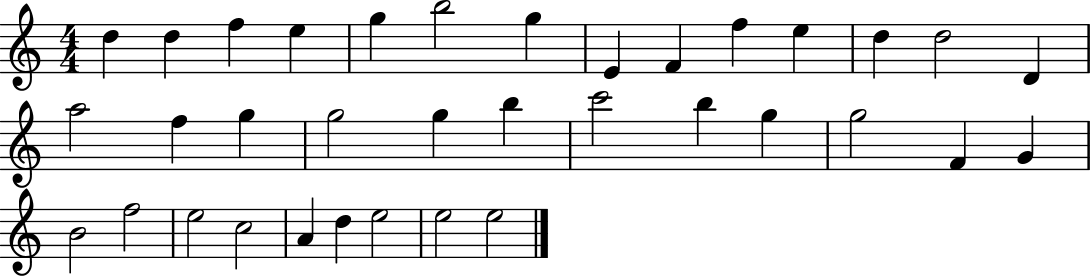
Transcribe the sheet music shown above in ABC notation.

X:1
T:
M:4/4
L:1/8
K:C
d2 d2 f2 e2 | g2 b4 g2 | E2 F2 f2 e2 | d2 d4 D2 |
a4 f2 g2 | g4 g2 b2 | c'4 b2 g2 | g4 F2 G2 |
B4 f4 | e4 c4 | A2 d2 e4 | e4 e4 |]